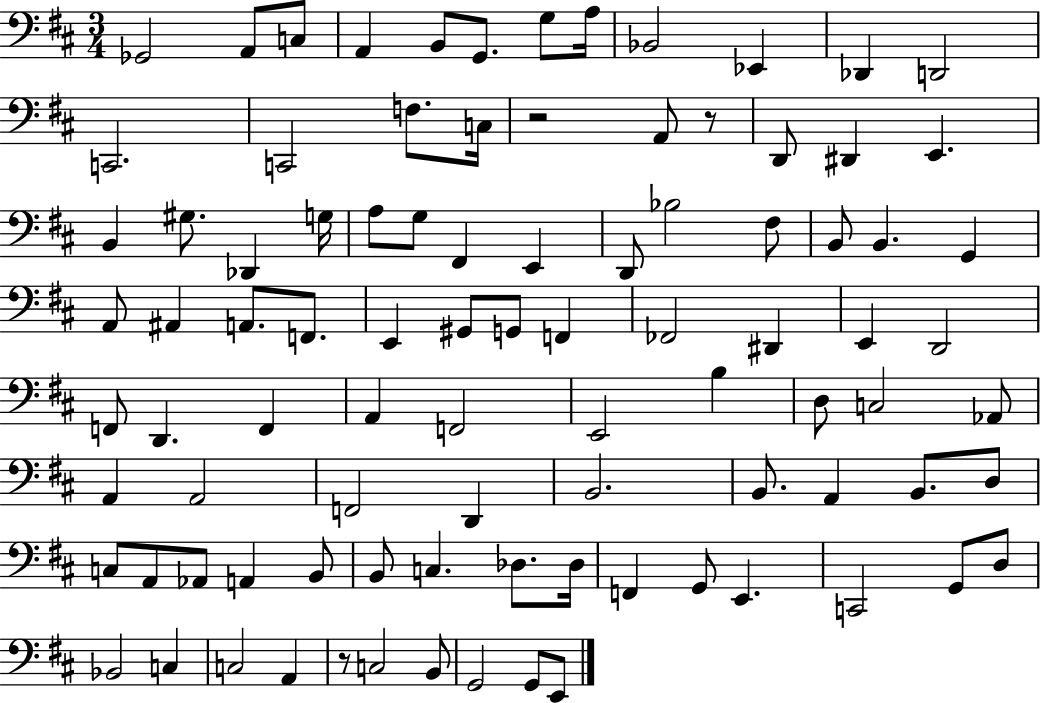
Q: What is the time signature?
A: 3/4